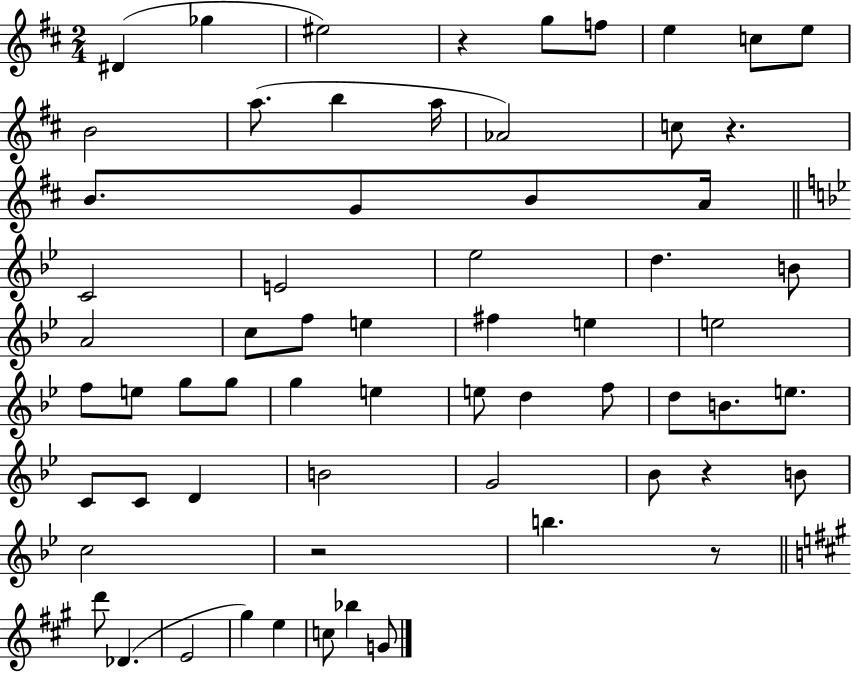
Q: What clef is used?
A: treble